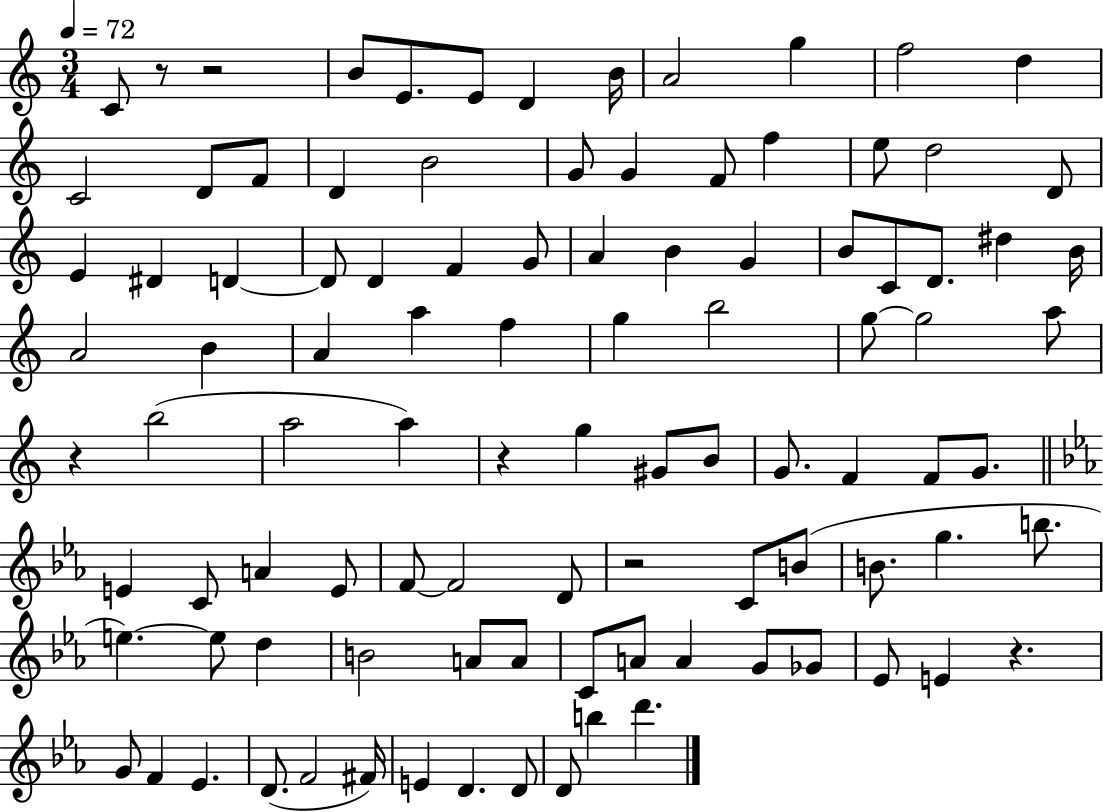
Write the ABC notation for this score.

X:1
T:
M:3/4
L:1/8
Q:1/4=72
K:C
C z z4 | B E3/2 E D2 B/2 | A4 g2 | f4 d2 |
C4 D F | D2 B4 | G G2 F f2 | e d4 D |
E2 ^D2 =D2- | D D2 F2 G | A2 B2 G2 | B C D3/2 ^d2 B/2 |
A4 B2 | A2 a2 f2 | g2 b4 | g- g4 a |
z2 (b4 | a4 a2) | z2 g2 ^G B | G3/2 F2 F G3/2 ||
K:Cm
=E2 C =A2 =E | F- F4 D | z4 C (=B | =B3/2 g3 =b3/2 |
=e3-) =e d2 | =B4 =A =A | C =A =A2 G _G | E =E2 z3 |
G F2 E3 | (D3/2 F4 ^F/2) | =E2 D3 D | D =b2 d'3 |]